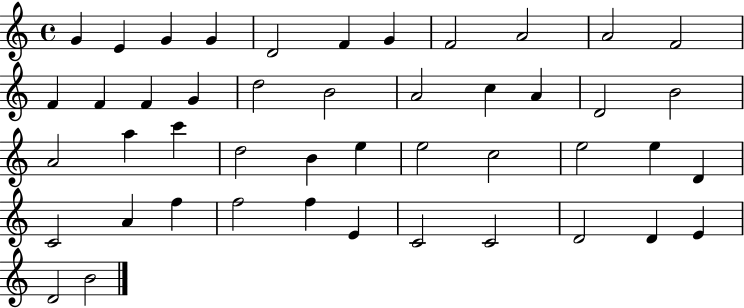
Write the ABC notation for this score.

X:1
T:
M:C
L:1/8
K:C
G2 E2 G2 G2 | D4 F2 G2 | F4 A4 | A4 F4 |
F2 F2 F2 G2 | d4 B4 | A4 c2 A2 | D4 B4 |
A4 a2 c'2 | d4 B2 e2 | e4 c4 | e4 e2 D2 |
C4 A2 f2 | f4 f2 E2 | C4 C4 | D4 D2 E2 |
D4 B4 |]